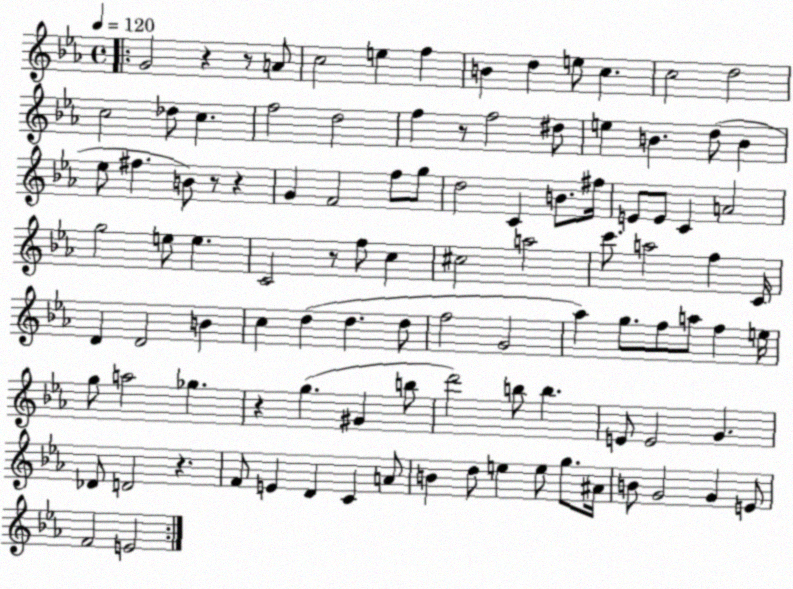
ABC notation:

X:1
T:
M:C
L:1/8
Q:1/4=120
K:Eb
|: G4 z2 z =A | c4 =e2 f2 | =B2 d2 =e c3 | c4 d4 |
c4 _d c3 | f4 d4 | f2 z f4 ^d | =e2 =B3 (d =B2 |
e ^f3 =B) z z2 | G2 F4 f g | d4 C2 =B3/2 ^f/2 | =E =E C2 =A4 |
g4 =e =e3 | C4 z f c2 | ^c4 =a4 | c'3/2 =a4 f2 C/2 |
D2 D4 =B2 | c2 (d2 d3 d | f4 G4 | a2) g3/2 f =a f2 =e/2 |
g =a4 _g3 | z2 (g3 ^G2 =b | d'4) =b =b3 | =E =E4 G3 |
_D =D4 z3 | F =E2 D2 C2 =A | =B2 d =e2 =e g3/2 ^A/2 | =B G4 G2 =E |
F4 =E4 :|